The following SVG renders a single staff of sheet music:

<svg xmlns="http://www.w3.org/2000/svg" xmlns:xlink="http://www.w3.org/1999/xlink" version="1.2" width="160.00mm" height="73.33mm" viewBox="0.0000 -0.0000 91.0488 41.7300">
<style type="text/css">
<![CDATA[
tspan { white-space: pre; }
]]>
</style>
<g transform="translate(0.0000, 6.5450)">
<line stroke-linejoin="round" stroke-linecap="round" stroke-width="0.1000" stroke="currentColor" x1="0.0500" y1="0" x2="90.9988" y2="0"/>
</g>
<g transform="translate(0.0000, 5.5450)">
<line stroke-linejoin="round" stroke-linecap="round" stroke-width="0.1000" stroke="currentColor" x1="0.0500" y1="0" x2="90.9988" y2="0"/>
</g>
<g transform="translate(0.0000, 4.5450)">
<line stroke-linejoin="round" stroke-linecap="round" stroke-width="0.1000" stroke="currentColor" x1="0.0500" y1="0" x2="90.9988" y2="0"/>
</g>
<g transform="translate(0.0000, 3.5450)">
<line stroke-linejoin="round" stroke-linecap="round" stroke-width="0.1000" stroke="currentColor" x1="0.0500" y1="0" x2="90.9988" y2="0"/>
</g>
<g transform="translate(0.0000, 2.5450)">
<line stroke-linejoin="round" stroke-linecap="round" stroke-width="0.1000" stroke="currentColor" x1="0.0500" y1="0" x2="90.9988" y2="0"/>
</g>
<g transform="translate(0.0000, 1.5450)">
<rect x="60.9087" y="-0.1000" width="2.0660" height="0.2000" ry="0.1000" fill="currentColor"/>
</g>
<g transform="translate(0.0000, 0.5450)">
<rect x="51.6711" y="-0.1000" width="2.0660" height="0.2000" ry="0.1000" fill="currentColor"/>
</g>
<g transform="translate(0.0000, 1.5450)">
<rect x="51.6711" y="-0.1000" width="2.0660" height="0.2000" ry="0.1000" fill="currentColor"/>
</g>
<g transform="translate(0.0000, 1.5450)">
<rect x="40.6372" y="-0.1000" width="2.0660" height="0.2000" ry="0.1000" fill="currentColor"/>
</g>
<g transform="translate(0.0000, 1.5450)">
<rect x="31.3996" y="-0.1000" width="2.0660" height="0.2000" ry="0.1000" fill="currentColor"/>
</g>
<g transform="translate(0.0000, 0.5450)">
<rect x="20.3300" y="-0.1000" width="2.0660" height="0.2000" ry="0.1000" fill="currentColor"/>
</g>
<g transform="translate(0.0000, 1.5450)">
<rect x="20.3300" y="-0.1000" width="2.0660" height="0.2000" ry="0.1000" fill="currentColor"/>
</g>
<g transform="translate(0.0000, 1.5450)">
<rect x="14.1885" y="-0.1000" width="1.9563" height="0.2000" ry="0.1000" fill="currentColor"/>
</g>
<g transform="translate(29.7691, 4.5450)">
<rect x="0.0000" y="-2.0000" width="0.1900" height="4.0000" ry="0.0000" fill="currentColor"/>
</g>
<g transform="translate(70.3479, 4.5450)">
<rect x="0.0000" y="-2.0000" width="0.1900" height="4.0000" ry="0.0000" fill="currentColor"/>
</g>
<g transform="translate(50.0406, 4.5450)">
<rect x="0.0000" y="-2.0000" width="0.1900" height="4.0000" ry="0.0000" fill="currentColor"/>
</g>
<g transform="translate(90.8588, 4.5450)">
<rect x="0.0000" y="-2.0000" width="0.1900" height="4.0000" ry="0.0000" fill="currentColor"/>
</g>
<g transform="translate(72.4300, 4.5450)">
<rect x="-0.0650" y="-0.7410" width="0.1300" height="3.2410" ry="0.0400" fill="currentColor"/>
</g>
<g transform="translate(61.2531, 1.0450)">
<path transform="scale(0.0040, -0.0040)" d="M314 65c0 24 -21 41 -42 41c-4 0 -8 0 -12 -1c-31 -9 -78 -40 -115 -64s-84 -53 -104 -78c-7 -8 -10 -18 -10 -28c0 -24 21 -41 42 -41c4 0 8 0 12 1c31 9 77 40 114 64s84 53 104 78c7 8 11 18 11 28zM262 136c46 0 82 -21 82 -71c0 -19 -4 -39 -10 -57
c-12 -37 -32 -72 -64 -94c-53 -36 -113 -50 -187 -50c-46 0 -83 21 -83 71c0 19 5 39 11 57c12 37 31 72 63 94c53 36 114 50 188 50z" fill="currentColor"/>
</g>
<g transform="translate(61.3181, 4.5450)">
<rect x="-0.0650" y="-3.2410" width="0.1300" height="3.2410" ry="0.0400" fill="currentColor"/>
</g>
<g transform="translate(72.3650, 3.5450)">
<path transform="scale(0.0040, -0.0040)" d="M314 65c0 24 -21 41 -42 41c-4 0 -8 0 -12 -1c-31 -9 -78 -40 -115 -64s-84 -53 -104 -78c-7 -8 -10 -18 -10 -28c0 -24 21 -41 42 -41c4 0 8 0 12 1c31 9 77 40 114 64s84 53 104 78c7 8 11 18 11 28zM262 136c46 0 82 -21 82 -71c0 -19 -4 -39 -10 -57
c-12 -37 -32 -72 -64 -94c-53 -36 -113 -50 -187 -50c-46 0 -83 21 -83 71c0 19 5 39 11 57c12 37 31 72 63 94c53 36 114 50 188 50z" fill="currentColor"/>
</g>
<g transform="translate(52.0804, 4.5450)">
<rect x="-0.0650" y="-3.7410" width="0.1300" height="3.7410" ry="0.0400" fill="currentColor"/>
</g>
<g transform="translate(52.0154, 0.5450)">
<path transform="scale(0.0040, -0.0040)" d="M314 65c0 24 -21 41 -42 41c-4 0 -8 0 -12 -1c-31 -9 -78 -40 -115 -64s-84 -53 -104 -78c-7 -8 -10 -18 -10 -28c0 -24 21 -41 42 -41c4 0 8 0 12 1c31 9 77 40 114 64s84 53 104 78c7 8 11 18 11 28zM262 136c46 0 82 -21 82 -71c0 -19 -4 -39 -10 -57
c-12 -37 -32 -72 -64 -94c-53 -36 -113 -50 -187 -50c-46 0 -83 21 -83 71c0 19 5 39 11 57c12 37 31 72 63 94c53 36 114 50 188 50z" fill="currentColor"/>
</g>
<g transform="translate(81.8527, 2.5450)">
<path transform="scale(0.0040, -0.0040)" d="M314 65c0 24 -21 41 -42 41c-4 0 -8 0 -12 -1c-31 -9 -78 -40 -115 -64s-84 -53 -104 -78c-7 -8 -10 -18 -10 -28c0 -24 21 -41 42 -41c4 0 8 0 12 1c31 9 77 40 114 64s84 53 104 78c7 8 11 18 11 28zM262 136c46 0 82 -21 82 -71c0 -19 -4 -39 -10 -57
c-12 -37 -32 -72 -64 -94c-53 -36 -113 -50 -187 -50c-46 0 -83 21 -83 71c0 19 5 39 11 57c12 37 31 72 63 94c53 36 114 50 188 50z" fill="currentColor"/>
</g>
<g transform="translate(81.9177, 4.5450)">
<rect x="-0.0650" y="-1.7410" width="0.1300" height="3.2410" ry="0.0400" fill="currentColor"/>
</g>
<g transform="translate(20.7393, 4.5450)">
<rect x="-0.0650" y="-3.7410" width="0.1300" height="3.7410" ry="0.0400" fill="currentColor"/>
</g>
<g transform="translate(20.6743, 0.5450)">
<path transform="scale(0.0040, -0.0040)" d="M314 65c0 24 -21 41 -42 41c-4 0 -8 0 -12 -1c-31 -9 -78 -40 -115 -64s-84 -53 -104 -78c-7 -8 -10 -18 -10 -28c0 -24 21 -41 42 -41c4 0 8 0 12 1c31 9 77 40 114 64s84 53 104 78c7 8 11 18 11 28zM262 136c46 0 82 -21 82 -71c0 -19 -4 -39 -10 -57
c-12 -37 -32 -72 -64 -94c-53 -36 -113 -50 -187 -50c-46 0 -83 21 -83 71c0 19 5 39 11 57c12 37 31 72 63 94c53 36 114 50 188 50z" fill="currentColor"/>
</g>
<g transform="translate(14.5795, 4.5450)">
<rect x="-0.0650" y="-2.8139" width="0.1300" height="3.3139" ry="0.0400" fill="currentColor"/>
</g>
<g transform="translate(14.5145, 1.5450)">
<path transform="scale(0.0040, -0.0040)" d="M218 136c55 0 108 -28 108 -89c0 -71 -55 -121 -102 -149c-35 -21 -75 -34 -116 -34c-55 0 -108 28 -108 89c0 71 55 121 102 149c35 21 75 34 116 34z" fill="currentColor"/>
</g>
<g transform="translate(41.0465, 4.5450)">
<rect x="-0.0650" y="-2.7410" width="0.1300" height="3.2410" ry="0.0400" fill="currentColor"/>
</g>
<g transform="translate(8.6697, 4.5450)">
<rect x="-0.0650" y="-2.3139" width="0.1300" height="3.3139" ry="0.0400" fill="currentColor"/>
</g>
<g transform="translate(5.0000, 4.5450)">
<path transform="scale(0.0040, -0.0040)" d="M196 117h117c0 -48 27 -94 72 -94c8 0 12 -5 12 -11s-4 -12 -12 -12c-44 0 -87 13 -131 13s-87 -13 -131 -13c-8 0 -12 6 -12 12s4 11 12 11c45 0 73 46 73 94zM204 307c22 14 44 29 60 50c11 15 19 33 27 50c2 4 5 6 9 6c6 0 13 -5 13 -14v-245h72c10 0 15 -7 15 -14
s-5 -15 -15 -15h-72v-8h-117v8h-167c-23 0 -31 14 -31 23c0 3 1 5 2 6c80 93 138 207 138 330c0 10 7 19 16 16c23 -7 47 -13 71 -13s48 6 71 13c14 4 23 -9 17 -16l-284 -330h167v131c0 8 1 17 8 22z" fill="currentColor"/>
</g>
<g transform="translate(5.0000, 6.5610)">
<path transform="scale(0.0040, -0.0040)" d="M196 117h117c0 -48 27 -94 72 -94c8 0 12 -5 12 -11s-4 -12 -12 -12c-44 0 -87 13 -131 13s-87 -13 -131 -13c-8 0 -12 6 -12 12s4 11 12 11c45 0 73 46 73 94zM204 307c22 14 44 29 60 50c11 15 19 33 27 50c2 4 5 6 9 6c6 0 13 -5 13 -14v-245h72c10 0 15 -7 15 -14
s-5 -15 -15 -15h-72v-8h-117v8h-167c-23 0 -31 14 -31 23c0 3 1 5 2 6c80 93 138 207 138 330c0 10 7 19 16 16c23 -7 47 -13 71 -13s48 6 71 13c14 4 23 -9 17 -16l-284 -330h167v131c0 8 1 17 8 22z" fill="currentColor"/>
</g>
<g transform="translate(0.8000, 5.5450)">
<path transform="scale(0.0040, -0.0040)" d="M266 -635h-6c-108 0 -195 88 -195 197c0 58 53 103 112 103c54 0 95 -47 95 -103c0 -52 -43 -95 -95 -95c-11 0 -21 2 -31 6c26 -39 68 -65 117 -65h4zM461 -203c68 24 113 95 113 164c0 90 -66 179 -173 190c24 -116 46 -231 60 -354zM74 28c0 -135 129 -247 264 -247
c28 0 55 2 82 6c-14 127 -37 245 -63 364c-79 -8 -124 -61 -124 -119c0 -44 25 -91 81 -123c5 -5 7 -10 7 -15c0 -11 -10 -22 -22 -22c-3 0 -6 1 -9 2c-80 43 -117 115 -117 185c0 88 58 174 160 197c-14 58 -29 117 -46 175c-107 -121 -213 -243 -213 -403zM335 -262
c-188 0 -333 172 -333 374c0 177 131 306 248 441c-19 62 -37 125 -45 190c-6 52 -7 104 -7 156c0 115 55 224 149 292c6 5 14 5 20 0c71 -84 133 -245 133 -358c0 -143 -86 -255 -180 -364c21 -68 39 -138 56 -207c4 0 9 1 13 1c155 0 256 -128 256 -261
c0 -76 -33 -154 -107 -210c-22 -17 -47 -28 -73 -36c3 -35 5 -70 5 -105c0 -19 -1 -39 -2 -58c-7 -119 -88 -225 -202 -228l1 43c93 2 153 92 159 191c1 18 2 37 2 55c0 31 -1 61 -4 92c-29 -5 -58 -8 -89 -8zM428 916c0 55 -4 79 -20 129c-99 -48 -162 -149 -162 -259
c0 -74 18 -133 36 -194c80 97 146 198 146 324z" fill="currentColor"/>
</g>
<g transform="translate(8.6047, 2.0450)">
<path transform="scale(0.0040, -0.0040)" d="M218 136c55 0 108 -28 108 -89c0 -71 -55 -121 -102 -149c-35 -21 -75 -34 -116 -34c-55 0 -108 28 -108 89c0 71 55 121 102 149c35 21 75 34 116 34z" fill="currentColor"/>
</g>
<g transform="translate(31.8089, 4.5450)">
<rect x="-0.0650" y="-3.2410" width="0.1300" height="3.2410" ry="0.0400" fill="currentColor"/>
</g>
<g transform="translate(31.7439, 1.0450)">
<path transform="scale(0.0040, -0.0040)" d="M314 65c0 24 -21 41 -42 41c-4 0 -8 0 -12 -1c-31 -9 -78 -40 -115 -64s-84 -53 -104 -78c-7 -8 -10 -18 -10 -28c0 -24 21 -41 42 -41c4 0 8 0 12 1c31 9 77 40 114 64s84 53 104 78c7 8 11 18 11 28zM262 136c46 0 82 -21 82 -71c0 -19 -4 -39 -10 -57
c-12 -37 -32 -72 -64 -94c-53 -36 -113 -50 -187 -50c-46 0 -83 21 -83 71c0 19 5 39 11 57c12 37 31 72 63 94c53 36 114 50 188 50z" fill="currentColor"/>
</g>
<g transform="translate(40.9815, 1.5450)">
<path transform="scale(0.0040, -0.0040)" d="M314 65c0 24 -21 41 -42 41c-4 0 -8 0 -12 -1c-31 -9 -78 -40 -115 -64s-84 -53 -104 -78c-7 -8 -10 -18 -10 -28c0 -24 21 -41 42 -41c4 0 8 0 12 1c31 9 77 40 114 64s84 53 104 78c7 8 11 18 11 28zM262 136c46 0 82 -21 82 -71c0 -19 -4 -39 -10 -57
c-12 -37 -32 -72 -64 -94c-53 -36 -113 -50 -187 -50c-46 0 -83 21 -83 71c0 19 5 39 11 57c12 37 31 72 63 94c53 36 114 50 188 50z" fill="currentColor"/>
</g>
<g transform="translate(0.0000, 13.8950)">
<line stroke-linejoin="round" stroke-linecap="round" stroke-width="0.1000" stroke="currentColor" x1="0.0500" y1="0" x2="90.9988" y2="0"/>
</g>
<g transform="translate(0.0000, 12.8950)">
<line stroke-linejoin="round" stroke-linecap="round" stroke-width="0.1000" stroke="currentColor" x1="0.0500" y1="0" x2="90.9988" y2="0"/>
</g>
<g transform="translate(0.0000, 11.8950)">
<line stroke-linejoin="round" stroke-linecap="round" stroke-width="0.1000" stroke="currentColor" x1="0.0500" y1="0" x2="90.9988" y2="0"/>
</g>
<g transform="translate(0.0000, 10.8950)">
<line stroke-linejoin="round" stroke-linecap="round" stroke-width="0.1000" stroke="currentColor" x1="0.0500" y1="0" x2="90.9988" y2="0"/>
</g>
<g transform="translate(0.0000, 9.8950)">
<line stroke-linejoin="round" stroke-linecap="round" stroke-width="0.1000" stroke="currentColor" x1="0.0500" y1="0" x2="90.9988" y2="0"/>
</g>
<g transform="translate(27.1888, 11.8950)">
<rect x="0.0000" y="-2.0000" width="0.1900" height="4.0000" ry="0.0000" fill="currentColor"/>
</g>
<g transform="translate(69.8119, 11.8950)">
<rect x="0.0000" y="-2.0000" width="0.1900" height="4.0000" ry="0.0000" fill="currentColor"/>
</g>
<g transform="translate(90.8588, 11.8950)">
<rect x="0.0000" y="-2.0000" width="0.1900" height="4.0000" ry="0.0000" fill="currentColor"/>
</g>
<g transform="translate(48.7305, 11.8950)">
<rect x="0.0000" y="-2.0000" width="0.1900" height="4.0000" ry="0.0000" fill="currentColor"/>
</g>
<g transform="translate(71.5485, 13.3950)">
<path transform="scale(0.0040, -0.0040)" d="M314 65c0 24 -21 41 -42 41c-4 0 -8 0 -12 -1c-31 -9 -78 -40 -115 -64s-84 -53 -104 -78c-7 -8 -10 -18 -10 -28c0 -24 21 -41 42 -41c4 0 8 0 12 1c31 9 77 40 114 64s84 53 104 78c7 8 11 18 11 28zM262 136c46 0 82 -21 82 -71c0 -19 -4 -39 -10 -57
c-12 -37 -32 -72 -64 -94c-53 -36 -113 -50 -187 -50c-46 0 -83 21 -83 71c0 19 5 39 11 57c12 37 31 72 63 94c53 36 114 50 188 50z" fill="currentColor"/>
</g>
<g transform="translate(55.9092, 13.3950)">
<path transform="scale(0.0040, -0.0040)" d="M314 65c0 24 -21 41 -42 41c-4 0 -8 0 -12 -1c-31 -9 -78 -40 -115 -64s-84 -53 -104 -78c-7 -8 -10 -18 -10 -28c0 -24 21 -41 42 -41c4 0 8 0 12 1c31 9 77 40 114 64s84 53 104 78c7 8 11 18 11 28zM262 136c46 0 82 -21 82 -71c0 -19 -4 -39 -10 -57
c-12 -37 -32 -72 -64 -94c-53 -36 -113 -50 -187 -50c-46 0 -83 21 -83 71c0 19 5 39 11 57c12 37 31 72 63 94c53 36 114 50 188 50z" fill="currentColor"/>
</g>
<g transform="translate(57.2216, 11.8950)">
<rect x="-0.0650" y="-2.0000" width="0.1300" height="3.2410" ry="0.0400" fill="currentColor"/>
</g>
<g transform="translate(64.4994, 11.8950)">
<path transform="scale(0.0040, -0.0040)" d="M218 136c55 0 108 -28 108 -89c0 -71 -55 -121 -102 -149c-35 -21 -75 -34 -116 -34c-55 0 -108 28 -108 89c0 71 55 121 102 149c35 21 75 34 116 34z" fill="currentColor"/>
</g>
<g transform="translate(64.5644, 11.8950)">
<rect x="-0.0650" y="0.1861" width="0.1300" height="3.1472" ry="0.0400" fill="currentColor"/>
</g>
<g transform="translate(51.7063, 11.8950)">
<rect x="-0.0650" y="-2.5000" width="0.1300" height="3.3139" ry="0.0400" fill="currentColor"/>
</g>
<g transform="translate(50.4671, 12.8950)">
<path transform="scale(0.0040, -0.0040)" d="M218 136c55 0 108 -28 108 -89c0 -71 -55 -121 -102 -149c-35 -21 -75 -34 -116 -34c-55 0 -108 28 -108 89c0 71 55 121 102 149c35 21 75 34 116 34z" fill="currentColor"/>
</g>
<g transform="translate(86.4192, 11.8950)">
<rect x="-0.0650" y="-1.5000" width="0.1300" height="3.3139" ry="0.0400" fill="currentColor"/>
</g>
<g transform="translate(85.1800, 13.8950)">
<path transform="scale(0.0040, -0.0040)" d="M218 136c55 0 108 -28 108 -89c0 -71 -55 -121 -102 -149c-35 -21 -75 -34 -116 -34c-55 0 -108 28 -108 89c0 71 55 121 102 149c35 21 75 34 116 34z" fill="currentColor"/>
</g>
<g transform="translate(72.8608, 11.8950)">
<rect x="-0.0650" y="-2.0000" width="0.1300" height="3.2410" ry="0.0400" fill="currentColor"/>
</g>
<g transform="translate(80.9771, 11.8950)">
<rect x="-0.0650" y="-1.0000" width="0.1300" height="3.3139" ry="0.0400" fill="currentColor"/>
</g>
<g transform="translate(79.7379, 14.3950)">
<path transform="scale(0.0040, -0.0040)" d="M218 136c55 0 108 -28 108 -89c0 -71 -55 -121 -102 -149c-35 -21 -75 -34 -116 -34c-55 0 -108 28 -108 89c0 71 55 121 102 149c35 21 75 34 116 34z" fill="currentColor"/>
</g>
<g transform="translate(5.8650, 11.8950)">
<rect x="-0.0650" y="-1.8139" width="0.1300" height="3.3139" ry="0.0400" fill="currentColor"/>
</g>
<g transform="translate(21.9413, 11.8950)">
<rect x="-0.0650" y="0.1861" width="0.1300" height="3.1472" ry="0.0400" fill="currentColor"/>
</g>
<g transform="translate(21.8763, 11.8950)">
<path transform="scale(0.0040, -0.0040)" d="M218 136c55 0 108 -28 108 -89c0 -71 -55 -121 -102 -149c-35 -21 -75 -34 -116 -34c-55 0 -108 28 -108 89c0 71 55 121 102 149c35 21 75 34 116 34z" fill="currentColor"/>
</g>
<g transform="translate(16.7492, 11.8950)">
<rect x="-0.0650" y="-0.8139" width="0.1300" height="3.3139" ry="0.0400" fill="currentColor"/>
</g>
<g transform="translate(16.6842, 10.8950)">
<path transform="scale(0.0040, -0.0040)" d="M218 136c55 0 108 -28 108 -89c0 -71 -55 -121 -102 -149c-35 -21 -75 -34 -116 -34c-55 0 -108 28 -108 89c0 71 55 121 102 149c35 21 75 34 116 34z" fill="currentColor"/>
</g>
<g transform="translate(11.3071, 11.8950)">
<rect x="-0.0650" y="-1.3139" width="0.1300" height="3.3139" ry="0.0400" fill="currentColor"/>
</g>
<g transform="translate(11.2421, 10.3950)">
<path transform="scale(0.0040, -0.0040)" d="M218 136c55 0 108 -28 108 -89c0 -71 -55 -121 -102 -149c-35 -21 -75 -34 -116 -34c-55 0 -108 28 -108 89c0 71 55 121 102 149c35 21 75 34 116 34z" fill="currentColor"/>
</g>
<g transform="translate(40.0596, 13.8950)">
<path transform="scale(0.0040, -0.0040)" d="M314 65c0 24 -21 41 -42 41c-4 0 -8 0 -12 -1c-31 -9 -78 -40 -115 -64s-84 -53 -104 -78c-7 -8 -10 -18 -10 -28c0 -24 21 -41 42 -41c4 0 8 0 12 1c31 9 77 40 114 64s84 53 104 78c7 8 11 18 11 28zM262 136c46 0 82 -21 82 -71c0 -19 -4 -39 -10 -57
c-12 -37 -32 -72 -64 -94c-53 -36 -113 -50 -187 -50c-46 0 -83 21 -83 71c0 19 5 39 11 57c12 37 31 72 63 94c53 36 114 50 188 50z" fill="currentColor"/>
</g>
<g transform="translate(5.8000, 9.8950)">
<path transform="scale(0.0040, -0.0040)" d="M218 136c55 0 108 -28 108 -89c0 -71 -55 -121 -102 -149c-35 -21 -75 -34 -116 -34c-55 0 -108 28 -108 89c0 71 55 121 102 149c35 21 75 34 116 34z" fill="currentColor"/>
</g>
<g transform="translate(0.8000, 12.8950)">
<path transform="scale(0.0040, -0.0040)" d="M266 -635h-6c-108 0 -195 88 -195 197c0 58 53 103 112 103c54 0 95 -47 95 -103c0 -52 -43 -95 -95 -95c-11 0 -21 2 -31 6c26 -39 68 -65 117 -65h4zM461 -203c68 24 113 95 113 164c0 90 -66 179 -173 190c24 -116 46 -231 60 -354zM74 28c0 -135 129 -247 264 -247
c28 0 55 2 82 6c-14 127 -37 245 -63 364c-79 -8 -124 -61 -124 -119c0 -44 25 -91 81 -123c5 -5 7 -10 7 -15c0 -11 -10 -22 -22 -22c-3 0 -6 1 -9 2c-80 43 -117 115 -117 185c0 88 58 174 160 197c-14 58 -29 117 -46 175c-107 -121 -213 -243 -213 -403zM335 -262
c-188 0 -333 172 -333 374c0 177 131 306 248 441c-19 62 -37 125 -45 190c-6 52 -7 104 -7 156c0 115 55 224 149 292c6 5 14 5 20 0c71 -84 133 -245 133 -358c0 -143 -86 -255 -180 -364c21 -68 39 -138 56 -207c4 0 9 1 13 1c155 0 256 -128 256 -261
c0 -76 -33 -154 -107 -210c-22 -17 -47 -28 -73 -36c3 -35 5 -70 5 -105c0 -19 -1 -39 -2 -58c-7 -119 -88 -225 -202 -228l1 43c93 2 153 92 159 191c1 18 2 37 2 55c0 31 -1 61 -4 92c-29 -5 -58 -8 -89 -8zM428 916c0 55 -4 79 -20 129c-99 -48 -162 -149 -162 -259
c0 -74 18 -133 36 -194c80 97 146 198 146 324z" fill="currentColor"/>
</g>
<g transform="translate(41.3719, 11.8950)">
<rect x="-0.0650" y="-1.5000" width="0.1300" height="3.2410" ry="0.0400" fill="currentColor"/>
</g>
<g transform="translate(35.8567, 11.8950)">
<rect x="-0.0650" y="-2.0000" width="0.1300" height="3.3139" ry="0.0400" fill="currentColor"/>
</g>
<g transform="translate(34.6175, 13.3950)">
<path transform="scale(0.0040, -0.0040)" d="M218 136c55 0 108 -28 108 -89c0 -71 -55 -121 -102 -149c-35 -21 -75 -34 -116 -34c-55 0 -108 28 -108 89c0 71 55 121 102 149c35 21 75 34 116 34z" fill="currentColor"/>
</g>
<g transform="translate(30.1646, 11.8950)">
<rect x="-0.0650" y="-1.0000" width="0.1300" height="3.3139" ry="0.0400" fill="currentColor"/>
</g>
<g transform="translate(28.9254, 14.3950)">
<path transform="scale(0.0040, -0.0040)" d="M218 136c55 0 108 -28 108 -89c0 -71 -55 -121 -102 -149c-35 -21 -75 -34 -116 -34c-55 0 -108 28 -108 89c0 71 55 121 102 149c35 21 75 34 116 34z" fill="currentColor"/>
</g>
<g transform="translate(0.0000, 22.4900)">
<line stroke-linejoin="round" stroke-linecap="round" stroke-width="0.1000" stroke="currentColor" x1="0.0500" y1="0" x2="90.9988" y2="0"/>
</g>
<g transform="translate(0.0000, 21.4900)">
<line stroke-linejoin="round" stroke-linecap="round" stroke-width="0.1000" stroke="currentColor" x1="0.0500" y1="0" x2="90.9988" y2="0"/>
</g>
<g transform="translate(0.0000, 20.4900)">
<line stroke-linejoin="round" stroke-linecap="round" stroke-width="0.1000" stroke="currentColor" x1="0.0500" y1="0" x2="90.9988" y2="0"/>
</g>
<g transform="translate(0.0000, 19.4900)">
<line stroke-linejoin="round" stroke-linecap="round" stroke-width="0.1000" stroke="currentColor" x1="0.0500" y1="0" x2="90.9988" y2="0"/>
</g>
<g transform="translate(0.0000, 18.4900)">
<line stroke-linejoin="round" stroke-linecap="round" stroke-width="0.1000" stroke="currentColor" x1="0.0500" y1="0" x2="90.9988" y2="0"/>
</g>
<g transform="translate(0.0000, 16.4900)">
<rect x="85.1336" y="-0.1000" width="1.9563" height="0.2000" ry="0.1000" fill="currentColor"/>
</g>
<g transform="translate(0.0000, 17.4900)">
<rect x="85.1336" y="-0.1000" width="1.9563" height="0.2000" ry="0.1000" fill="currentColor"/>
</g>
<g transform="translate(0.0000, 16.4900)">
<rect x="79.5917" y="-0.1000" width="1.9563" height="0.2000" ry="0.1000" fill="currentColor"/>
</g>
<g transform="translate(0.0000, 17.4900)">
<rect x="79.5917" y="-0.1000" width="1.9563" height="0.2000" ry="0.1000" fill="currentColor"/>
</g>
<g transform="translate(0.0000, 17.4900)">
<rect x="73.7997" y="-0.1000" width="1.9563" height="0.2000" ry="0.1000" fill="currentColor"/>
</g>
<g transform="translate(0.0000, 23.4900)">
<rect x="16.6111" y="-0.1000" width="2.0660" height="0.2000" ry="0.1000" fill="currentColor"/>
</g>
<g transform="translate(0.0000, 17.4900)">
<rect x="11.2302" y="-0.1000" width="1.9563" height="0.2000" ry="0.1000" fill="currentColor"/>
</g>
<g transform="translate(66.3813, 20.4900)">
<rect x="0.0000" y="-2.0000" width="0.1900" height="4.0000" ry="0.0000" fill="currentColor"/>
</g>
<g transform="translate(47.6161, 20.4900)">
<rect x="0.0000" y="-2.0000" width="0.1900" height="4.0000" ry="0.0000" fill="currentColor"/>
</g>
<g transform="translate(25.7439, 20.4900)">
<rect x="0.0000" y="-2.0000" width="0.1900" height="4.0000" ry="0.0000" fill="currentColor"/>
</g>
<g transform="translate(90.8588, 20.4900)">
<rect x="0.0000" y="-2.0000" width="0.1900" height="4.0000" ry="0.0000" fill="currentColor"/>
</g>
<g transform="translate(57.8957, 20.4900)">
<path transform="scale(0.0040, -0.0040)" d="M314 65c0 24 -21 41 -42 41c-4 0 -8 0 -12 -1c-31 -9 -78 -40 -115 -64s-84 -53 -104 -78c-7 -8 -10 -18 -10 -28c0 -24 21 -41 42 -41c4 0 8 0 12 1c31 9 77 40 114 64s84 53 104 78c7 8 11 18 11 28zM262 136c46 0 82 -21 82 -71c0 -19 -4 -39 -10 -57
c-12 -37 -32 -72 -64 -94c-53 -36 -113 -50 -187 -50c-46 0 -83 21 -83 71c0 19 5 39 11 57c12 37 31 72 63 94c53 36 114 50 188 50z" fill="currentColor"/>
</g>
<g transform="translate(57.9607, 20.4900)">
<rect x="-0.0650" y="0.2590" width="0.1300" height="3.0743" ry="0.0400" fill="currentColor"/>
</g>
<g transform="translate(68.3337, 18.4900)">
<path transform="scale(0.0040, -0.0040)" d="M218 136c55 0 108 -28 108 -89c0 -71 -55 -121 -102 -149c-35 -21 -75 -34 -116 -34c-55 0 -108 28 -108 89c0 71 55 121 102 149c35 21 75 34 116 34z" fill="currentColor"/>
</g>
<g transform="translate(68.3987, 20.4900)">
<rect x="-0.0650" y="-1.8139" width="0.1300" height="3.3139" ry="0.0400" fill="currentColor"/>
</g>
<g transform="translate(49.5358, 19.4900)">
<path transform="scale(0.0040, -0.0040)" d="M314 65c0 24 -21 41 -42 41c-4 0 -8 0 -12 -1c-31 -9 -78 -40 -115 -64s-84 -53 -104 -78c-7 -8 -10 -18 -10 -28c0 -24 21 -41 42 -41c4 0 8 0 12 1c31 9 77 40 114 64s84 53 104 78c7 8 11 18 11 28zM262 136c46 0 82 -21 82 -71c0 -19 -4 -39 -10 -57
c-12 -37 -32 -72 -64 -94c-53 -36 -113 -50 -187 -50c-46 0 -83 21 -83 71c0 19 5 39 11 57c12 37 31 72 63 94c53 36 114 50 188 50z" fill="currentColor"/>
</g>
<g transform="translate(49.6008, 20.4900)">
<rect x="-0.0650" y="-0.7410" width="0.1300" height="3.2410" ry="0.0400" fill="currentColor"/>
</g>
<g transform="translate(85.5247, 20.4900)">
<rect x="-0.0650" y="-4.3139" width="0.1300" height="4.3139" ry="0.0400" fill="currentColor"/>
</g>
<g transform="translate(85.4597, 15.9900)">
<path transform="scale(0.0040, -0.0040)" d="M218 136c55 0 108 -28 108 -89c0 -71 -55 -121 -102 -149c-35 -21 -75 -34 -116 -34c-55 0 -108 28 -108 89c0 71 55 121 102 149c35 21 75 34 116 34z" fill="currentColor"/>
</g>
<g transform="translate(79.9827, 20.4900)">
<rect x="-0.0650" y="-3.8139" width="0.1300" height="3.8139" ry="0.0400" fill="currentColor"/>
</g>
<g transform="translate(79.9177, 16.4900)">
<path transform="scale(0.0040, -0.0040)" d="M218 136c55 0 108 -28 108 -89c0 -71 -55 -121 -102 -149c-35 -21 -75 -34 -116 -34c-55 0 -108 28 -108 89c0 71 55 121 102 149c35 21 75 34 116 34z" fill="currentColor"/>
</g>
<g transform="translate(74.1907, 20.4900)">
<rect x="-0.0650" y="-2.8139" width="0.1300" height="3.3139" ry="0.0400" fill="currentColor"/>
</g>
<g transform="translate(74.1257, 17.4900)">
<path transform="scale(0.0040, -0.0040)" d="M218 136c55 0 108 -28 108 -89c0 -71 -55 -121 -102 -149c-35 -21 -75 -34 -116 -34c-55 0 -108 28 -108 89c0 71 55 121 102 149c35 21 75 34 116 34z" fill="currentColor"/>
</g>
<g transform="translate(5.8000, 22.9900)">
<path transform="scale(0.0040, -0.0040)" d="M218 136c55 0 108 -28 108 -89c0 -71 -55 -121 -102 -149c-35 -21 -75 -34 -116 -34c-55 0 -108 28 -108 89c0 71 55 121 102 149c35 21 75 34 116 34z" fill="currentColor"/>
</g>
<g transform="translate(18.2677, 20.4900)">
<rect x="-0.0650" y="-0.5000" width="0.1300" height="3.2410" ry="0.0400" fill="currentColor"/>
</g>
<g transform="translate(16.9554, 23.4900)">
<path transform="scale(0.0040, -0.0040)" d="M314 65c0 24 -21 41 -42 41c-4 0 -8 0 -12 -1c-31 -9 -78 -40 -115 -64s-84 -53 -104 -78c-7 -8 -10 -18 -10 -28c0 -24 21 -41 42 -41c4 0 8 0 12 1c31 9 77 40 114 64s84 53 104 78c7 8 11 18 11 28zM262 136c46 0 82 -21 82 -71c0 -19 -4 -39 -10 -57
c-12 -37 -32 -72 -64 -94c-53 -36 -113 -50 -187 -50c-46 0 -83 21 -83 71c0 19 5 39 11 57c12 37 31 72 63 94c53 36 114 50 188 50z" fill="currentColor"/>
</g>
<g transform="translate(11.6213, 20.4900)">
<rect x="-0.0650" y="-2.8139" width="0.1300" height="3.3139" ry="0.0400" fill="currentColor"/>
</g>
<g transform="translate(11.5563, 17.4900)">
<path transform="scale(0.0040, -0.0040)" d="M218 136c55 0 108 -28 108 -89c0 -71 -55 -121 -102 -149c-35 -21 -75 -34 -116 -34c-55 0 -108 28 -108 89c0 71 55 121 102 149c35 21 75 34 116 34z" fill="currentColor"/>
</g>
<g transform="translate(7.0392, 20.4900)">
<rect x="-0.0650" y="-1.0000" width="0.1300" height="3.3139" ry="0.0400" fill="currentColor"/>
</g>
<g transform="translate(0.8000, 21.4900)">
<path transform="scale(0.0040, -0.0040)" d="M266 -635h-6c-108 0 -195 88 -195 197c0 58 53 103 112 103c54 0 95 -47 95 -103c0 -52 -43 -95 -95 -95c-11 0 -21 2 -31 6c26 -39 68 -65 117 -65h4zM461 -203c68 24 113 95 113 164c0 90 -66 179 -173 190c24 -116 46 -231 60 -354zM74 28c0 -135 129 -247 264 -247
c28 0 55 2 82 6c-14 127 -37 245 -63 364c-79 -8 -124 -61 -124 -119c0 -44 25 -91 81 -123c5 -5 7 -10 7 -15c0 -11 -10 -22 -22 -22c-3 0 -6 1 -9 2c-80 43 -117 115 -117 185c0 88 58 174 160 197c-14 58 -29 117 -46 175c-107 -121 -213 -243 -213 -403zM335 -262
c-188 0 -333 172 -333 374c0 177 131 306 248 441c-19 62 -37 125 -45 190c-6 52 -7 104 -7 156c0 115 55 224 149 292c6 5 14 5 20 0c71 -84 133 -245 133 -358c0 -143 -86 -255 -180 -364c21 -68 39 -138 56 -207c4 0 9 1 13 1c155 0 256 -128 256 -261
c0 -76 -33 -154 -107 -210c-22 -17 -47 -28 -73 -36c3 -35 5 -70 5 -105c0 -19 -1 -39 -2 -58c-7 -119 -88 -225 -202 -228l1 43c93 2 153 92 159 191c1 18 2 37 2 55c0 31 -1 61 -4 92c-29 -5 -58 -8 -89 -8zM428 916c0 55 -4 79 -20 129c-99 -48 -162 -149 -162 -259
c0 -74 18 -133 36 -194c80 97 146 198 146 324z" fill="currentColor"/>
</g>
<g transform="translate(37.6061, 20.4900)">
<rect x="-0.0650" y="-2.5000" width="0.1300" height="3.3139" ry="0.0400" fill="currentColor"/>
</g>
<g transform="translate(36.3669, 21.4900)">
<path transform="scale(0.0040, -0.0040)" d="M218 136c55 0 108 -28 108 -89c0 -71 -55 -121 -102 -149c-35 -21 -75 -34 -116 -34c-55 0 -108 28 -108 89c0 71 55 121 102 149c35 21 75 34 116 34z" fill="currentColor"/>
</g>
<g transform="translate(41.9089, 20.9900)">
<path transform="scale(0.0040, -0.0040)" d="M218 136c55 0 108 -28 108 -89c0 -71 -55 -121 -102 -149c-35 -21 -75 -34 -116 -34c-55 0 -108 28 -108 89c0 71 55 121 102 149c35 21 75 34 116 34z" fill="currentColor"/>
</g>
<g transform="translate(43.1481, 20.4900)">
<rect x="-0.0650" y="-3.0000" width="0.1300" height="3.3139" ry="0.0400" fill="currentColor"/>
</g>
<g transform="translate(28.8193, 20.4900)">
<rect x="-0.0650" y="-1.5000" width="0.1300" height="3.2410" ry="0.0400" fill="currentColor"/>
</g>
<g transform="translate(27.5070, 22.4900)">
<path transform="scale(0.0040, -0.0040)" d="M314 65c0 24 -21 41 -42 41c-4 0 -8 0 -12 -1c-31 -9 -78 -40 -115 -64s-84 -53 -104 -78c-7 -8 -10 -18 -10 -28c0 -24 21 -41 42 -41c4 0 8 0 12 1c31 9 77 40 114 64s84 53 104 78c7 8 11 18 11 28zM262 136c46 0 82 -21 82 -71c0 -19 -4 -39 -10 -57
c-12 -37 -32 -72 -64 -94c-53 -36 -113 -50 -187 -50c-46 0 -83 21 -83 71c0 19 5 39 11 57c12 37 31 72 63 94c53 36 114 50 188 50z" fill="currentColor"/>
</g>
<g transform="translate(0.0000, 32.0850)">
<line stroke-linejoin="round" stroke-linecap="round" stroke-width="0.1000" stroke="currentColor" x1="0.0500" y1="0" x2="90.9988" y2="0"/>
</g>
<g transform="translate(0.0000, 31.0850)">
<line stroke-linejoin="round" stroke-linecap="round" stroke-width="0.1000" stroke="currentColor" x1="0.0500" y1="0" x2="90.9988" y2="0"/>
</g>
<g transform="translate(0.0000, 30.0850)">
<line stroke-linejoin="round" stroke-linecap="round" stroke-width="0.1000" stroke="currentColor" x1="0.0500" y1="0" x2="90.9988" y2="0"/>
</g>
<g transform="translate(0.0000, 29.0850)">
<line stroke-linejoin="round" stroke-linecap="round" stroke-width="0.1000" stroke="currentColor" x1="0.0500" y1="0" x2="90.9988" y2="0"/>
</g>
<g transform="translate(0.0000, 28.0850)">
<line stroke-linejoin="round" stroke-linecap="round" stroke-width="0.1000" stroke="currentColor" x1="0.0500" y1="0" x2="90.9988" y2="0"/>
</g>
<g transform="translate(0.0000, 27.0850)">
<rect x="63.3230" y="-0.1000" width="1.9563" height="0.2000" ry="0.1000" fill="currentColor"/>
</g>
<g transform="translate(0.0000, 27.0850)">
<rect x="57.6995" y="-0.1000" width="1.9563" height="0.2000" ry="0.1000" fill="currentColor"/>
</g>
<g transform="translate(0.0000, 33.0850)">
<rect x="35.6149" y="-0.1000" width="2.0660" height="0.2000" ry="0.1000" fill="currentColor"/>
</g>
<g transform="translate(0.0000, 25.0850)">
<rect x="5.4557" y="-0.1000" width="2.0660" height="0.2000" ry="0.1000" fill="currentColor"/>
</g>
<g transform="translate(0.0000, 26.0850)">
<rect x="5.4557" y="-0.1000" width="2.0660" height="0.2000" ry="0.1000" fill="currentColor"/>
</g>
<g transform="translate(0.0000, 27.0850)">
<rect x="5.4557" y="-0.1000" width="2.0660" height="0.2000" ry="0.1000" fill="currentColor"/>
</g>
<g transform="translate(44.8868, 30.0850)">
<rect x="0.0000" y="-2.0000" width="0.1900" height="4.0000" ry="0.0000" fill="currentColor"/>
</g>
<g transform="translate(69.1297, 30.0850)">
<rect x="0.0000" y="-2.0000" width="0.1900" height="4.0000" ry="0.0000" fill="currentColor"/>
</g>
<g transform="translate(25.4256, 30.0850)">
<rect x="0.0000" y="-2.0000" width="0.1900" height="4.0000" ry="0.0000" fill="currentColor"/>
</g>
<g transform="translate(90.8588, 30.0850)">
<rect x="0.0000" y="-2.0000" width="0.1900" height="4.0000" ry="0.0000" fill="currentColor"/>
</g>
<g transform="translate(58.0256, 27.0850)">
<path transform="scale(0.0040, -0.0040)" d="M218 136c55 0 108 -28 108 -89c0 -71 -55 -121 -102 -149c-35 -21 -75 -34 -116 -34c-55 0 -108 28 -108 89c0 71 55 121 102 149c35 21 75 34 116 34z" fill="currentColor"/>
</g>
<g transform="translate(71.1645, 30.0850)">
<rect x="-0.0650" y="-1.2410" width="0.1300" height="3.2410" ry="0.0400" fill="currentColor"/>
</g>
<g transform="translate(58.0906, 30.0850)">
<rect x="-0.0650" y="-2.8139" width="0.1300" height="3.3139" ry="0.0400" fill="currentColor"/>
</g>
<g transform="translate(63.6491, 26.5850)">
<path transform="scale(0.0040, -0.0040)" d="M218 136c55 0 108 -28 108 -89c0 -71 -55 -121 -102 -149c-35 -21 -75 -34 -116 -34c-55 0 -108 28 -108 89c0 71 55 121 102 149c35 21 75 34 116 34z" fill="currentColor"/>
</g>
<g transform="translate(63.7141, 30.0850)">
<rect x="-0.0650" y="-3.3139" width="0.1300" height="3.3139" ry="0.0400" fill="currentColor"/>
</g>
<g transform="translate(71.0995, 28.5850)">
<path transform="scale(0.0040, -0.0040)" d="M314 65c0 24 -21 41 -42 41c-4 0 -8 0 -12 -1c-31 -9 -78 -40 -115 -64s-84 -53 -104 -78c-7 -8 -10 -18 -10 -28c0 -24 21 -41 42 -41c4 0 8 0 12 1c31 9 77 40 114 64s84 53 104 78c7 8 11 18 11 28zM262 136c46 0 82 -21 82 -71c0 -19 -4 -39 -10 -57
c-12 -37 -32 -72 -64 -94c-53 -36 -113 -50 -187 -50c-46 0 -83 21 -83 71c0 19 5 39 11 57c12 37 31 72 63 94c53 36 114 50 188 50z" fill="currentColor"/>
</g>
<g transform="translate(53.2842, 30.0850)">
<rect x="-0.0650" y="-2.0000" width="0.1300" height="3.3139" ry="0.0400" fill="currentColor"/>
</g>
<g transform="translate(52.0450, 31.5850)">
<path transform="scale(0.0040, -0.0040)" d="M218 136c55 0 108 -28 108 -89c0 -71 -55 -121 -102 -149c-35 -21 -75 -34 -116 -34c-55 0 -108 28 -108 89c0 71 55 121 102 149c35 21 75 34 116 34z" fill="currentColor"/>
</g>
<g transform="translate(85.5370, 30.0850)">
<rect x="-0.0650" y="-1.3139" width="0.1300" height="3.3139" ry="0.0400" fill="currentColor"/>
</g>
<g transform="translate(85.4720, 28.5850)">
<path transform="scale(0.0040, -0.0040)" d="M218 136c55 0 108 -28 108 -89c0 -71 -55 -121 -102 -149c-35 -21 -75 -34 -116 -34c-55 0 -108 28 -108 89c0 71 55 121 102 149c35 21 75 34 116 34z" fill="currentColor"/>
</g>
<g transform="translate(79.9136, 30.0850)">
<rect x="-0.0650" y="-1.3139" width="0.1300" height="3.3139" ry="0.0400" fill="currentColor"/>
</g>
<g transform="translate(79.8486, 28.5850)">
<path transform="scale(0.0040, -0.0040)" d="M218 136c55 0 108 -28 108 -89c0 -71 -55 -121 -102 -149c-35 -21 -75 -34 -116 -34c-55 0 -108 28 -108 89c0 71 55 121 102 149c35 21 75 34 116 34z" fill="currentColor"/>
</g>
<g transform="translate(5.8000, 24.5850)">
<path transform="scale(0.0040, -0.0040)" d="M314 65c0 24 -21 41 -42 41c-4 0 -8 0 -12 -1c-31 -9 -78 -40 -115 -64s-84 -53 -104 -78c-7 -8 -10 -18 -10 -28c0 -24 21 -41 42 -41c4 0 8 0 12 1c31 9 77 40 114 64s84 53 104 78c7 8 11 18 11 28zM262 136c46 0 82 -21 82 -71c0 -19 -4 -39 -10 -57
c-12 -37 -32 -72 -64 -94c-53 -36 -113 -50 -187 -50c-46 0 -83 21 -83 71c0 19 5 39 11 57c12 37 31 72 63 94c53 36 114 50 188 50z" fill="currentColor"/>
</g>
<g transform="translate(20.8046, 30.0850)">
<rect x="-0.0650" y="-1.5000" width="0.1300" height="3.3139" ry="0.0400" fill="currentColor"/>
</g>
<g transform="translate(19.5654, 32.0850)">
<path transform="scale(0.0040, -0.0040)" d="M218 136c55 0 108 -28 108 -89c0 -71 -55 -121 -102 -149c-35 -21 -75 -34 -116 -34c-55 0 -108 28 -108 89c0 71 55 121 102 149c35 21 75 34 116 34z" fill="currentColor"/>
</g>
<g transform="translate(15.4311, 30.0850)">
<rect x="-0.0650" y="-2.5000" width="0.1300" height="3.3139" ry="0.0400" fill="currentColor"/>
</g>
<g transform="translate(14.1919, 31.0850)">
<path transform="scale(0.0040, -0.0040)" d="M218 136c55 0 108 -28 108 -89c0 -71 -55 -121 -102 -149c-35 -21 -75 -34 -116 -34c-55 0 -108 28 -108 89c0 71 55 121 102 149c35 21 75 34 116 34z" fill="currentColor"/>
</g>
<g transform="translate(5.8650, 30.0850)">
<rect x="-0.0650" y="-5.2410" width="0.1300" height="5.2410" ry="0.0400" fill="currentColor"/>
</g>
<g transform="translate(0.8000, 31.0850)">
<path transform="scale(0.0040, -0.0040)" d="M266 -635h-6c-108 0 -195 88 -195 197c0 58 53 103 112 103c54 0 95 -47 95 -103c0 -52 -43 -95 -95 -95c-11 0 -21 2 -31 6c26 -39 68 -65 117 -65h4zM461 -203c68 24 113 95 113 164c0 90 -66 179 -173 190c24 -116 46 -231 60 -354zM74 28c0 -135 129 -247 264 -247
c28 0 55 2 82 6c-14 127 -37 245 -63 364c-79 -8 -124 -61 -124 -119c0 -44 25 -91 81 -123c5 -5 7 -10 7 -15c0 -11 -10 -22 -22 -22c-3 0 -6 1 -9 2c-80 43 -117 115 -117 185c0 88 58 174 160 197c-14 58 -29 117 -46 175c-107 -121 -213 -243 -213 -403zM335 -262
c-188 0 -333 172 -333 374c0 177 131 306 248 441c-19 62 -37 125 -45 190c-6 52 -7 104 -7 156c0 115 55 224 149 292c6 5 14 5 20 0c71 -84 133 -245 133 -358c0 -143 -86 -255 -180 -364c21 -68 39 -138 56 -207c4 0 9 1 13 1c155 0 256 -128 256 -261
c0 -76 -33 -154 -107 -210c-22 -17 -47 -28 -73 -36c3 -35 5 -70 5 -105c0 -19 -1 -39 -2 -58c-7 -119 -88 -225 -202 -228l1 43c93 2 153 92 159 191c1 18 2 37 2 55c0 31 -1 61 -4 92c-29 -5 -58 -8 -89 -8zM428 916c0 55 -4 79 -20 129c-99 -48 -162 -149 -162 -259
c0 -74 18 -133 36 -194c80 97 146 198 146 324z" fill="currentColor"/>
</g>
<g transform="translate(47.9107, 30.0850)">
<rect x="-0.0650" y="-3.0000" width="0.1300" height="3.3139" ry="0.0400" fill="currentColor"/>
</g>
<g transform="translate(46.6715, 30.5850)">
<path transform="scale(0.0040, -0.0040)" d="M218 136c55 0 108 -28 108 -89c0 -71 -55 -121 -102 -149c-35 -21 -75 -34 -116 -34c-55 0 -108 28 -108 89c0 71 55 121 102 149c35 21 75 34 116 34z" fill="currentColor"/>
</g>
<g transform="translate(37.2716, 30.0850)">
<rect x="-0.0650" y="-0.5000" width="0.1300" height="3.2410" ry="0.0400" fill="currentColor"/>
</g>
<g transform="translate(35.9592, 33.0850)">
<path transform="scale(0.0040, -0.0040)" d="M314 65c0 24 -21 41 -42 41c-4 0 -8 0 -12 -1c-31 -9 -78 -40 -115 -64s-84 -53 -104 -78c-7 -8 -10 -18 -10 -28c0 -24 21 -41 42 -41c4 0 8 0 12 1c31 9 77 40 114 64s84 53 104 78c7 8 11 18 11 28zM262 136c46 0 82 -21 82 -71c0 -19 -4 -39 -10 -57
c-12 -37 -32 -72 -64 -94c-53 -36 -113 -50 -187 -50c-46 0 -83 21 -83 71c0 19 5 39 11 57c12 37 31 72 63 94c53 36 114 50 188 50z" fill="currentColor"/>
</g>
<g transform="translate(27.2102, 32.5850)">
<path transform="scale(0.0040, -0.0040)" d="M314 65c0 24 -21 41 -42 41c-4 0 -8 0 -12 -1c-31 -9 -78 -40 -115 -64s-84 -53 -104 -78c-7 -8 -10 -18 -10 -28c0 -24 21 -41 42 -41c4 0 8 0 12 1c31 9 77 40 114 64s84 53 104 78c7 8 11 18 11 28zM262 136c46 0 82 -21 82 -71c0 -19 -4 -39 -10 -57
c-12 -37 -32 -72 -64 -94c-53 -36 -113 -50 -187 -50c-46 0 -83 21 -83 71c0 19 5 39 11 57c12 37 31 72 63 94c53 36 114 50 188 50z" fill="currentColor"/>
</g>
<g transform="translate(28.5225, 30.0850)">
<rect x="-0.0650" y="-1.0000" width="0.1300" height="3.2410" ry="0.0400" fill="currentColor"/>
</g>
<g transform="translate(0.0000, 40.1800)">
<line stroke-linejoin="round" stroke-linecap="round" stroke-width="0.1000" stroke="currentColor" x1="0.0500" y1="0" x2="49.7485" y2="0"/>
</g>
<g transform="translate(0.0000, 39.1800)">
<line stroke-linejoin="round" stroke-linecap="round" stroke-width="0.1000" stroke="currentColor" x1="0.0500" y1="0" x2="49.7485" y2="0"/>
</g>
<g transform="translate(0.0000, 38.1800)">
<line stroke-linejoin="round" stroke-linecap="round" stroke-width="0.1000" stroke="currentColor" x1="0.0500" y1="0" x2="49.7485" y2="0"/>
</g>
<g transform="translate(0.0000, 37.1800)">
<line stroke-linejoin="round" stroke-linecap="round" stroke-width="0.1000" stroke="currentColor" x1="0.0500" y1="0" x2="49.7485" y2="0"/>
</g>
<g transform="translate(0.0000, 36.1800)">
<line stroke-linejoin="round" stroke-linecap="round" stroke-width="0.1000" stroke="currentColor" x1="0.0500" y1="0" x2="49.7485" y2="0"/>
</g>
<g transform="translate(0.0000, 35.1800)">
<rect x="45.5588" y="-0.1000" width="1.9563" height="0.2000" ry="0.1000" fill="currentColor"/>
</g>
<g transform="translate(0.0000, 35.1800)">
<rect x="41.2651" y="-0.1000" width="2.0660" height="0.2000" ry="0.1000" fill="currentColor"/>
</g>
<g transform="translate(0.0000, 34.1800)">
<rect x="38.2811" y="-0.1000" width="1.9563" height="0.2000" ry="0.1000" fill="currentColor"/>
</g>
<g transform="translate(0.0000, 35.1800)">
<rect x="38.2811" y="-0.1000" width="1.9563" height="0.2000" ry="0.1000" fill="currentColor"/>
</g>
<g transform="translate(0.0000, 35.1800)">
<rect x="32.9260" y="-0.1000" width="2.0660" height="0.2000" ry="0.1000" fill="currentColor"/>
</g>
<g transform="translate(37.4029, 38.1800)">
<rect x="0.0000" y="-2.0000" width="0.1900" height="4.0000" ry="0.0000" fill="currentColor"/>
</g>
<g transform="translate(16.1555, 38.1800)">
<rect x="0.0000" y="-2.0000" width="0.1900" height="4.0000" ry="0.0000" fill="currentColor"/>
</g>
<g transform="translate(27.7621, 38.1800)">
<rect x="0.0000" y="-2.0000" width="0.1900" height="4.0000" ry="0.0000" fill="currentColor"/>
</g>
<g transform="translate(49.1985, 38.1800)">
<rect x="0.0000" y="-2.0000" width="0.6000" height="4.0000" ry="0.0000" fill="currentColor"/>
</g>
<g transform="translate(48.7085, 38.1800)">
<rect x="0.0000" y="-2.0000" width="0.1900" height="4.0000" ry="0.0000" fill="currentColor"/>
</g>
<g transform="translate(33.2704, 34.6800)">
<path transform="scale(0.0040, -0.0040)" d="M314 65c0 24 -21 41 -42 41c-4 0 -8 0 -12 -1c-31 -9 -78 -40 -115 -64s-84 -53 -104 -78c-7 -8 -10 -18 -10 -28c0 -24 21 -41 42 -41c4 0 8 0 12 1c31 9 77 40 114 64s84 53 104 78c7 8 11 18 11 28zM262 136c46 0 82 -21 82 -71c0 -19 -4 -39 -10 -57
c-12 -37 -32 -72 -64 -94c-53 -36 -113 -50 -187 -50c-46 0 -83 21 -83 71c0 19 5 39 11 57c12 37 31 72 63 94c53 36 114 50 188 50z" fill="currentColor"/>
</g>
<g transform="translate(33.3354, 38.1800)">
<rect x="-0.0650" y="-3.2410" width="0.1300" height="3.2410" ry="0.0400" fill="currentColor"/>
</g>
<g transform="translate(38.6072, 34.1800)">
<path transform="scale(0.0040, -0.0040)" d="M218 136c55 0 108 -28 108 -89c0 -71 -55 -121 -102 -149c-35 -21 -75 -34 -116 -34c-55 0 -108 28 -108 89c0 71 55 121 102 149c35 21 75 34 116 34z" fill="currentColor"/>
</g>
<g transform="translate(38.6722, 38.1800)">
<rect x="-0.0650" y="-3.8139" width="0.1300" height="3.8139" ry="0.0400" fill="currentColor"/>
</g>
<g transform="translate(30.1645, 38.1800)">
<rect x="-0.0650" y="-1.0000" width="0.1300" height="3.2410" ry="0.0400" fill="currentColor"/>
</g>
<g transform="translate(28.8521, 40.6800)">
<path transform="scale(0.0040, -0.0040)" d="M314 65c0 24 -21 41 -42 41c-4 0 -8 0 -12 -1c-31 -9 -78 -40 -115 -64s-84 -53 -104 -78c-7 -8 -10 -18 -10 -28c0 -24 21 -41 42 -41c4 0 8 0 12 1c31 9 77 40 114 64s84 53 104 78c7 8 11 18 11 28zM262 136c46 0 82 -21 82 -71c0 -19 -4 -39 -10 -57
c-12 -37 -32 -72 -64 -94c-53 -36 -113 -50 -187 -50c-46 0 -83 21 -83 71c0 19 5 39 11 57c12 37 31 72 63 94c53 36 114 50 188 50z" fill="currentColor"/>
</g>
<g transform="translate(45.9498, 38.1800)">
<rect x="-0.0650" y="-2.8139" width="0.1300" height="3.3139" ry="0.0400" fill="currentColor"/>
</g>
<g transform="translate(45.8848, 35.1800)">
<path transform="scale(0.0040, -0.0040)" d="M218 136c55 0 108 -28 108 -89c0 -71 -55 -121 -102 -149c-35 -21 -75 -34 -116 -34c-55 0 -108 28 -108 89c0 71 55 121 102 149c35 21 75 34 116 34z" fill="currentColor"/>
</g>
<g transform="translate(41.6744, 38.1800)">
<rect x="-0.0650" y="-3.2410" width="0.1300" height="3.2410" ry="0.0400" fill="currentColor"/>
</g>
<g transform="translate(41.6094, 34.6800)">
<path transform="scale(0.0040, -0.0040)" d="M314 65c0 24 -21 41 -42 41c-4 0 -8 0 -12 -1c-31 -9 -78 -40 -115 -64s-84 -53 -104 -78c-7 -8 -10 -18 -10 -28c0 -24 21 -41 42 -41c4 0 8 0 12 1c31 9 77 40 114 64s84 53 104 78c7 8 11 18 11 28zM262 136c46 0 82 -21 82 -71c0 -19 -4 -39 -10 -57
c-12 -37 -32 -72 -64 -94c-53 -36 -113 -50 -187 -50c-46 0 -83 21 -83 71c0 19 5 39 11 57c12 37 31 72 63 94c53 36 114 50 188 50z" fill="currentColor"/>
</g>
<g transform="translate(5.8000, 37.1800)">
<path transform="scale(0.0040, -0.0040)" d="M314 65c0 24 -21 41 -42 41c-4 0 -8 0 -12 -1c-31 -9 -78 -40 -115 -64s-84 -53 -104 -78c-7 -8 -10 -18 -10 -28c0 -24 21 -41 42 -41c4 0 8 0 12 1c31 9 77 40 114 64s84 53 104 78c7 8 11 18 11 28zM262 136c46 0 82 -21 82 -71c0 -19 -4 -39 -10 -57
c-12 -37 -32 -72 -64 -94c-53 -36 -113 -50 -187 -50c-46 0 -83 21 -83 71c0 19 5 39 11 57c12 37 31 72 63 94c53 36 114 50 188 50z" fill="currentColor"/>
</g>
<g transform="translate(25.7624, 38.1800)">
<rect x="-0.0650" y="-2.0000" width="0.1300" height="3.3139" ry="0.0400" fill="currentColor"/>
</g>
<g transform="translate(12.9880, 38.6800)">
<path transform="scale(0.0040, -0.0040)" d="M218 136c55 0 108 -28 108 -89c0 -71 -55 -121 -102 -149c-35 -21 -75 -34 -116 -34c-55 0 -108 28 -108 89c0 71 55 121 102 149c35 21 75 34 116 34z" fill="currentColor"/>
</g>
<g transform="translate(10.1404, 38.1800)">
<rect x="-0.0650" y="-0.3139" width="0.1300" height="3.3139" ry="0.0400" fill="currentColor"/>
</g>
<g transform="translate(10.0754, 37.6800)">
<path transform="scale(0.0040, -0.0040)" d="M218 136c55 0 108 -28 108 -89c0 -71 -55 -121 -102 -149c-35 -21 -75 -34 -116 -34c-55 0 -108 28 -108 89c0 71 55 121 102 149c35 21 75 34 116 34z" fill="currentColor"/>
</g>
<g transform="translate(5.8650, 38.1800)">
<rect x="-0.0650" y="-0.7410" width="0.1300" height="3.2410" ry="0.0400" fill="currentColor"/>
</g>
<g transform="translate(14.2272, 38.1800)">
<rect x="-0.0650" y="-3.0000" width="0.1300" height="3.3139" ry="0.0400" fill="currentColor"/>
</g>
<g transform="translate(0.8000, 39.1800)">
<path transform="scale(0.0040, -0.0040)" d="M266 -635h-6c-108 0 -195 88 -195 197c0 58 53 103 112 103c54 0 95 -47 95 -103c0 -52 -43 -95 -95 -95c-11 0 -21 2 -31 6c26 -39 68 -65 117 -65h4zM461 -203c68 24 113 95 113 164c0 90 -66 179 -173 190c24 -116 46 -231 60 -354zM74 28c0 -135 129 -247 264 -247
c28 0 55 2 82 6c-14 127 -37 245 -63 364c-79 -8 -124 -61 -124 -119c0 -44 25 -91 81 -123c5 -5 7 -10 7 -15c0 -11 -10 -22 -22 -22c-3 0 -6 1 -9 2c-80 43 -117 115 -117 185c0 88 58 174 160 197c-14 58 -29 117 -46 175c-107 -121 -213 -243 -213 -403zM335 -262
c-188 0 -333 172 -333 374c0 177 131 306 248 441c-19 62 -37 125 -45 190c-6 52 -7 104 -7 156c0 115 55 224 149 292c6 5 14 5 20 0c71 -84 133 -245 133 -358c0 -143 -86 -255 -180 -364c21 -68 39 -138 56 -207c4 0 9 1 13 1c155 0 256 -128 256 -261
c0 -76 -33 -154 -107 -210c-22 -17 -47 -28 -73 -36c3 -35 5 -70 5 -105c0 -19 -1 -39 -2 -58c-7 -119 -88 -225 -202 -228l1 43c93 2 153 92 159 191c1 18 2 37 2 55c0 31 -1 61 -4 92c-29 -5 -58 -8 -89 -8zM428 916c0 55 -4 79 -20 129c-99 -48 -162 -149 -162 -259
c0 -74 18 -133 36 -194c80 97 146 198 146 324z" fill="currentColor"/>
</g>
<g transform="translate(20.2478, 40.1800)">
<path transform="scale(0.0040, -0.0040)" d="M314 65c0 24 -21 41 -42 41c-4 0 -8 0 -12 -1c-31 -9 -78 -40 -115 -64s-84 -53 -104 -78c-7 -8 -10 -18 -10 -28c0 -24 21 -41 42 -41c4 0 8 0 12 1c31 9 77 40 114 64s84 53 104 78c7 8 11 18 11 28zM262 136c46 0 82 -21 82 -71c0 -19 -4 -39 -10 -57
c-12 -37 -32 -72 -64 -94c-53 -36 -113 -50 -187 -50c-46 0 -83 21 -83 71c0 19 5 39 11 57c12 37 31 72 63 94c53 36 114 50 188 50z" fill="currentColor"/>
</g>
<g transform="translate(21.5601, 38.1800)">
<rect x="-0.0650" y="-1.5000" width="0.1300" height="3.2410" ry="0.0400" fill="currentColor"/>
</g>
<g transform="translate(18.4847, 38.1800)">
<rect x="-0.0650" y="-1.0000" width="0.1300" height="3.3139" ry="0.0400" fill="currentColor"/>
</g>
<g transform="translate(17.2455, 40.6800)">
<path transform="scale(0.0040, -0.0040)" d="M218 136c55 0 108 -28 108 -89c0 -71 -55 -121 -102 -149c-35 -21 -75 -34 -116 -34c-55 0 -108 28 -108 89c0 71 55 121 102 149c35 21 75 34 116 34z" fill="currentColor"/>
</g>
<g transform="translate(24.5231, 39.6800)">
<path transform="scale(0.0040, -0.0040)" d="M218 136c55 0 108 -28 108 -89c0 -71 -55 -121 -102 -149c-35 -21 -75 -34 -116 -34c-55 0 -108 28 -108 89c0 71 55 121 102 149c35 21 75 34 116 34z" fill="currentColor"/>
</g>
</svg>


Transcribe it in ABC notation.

X:1
T:
M:4/4
L:1/8
K:C
g2 a2 c'4 | b4 a4 | c'4 b4 | d4 f4 |
f2 e2 d2 B2 | D2 F2 E4 | G2 F4 B2 | F4 D2 E2 |
D2 a2 C4 | E4 G2 A2 | d4 B4 | f2 a2 c'2 d'2 |
f'4 G2 E2 | D4 C4 | A2 F2 a2 b2 | e4 e2 e2 |
d4 c2 A2 | D2 E4 F2 | D4 b4 | c'2 b4 a2 |]